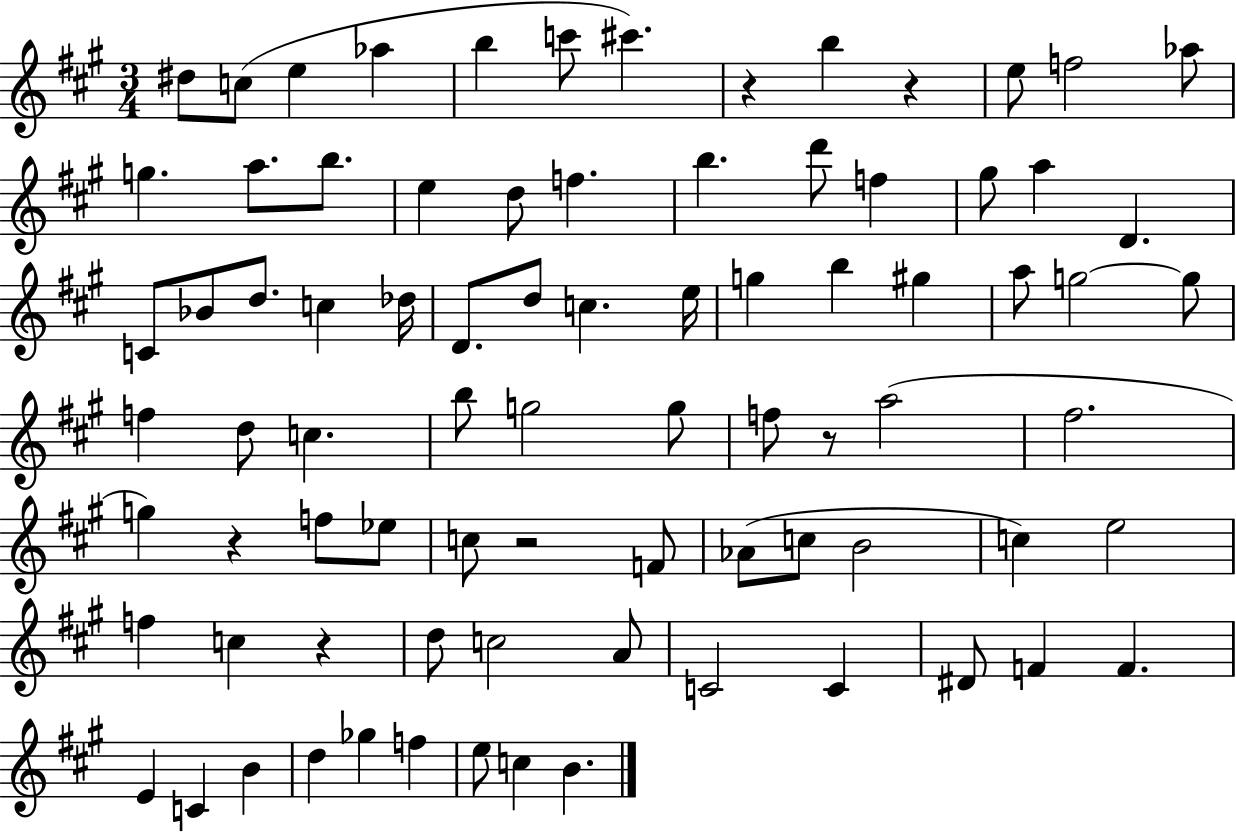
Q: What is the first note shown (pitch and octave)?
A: D#5